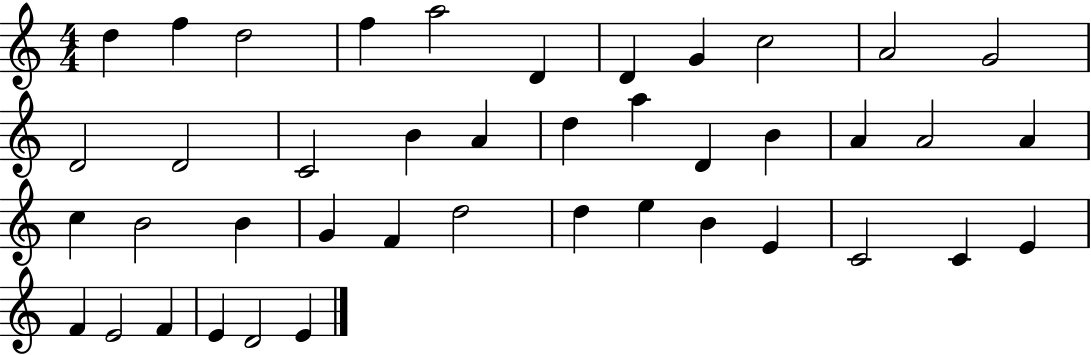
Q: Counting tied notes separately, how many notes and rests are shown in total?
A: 42